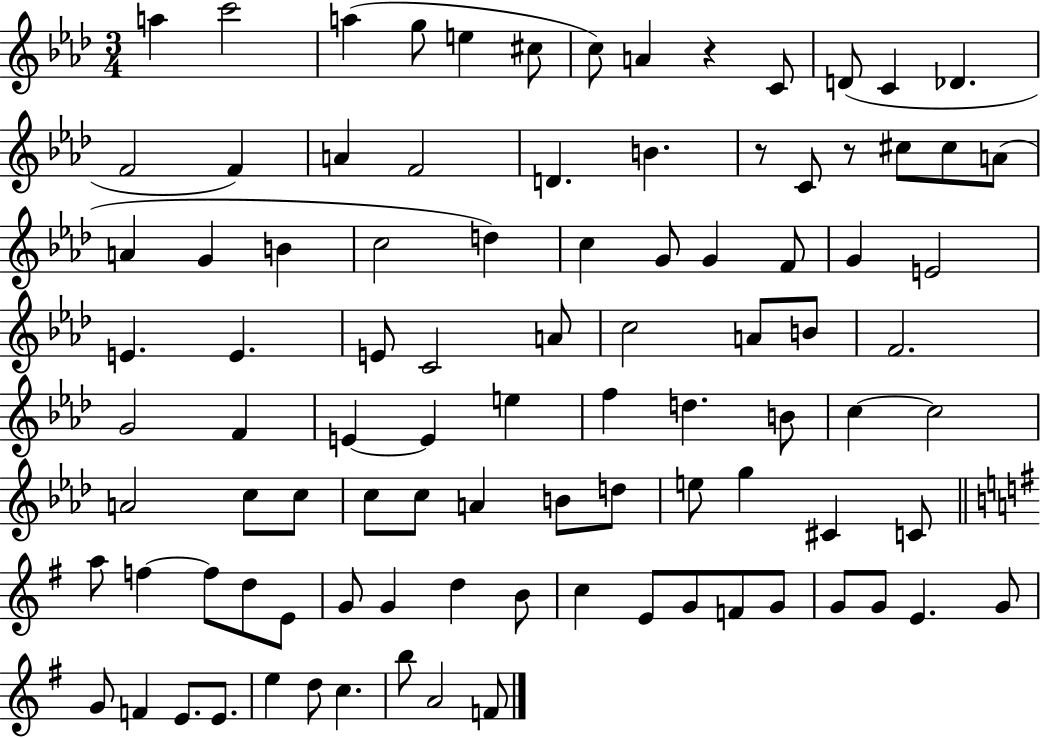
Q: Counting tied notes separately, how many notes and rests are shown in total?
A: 95